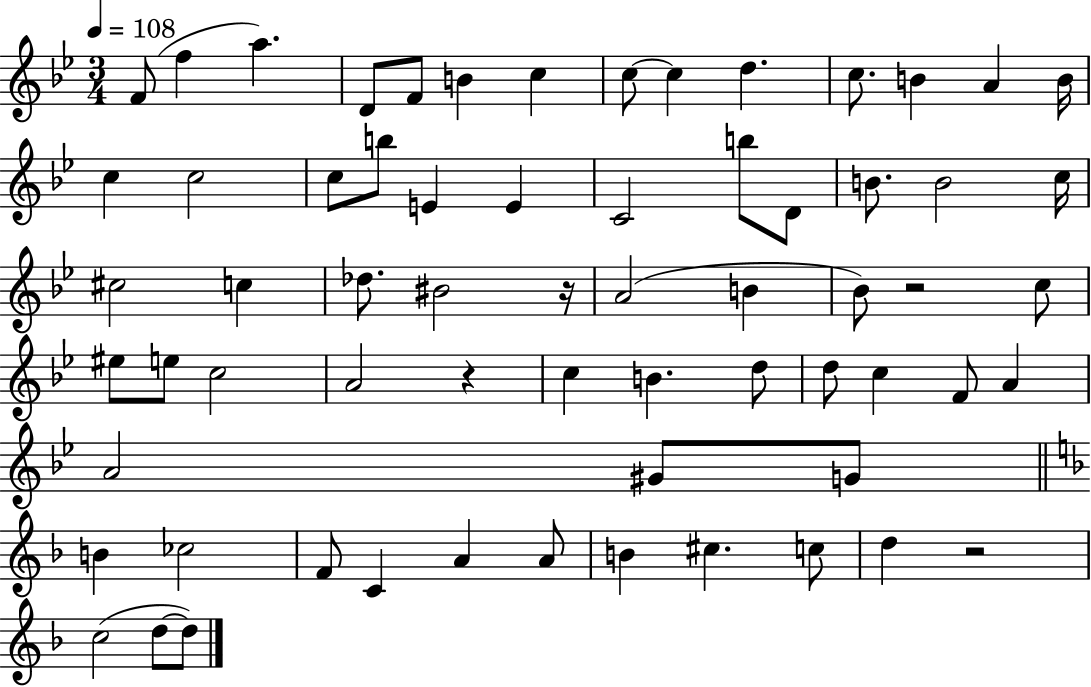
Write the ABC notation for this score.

X:1
T:
M:3/4
L:1/8
Q:1/4=108
K:Bb
(F f2 a3) | D F =B2 c2 | c- c2 d3 | c3/2 =B2 A2 =B/2 |
c2 c4 | c =b =E2 =E2 | C4 =b D | =B3/2 =B4 c/2 |
^c4 =c2 | _d3/2 ^B4 z/2 | (A4 =B2 | B) z4 c |
^e =e c4 | A4 z2 | c2 =B3 d | d c2 F A2 |
A4 ^G =G ||
K:F
=B2 _c4 | F C2 A2 A | =B2 ^c3 =c | d2 z4 |
(c4 d- d) |]